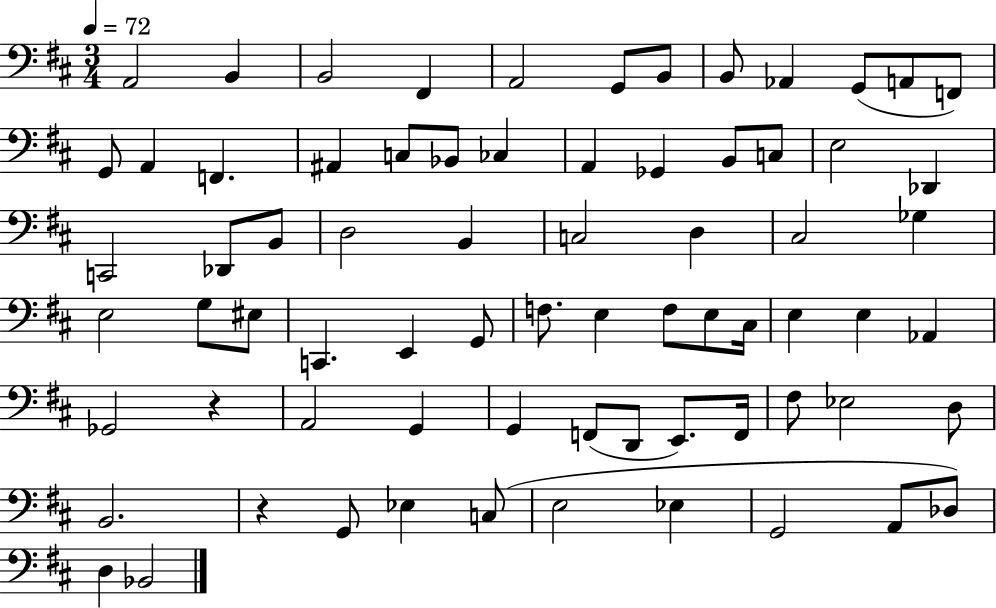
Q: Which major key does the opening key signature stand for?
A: D major